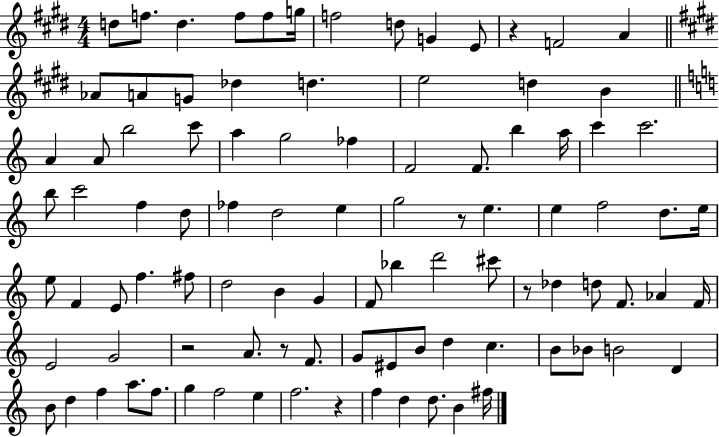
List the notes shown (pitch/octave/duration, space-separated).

D5/e F5/e. D5/q. F5/e F5/e G5/s F5/h D5/e G4/q E4/e R/q F4/h A4/q Ab4/e A4/e G4/e Db5/q D5/q. E5/h D5/q B4/q A4/q A4/e B5/h C6/e A5/q G5/h Fb5/q F4/h F4/e. B5/q A5/s C6/q C6/h. B5/e C6/h F5/q D5/e Fb5/q D5/h E5/q G5/h R/e E5/q. E5/q F5/h D5/e. E5/s E5/e F4/q E4/e F5/q. F#5/e D5/h B4/q G4/q F4/e Bb5/q D6/h C#6/e R/e Db5/q D5/e F4/e. Ab4/q F4/s E4/h G4/h R/h A4/e. R/e F4/e. G4/e E#4/e B4/e D5/q C5/q. B4/e Bb4/e B4/h D4/q B4/e D5/q F5/q A5/e. F5/e. G5/q F5/h E5/q F5/h. R/q F5/q D5/q D5/e. B4/q F#5/s